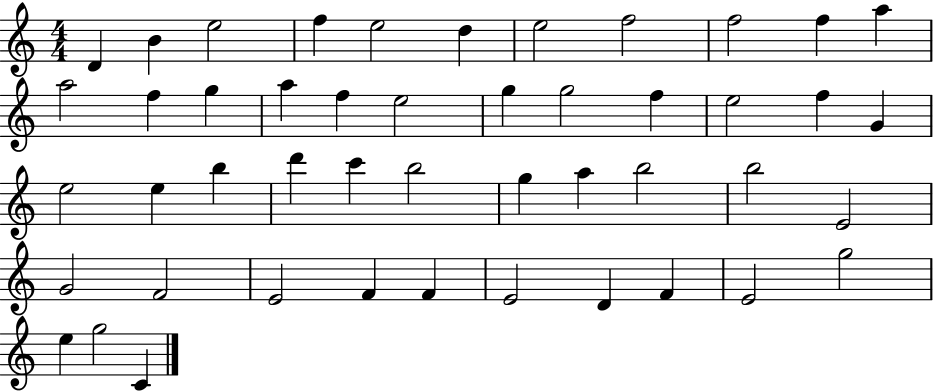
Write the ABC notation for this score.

X:1
T:
M:4/4
L:1/8
K:C
D2 B2 e4 | f2 e4 d2 | e4 f4 | f4 f2 a2 |
a4 f2 g2 | a2 f2 e4 | g2 g4 f2 | e4 f2 G2 |
e4 e2 b2 | d'2 c'2 b4 | g2 a2 b4 | b4 E4 |
G4 F4 | E4 F2 F2 | E4 D2 F2 | E4 g4 |
e2 g4 C2 |]